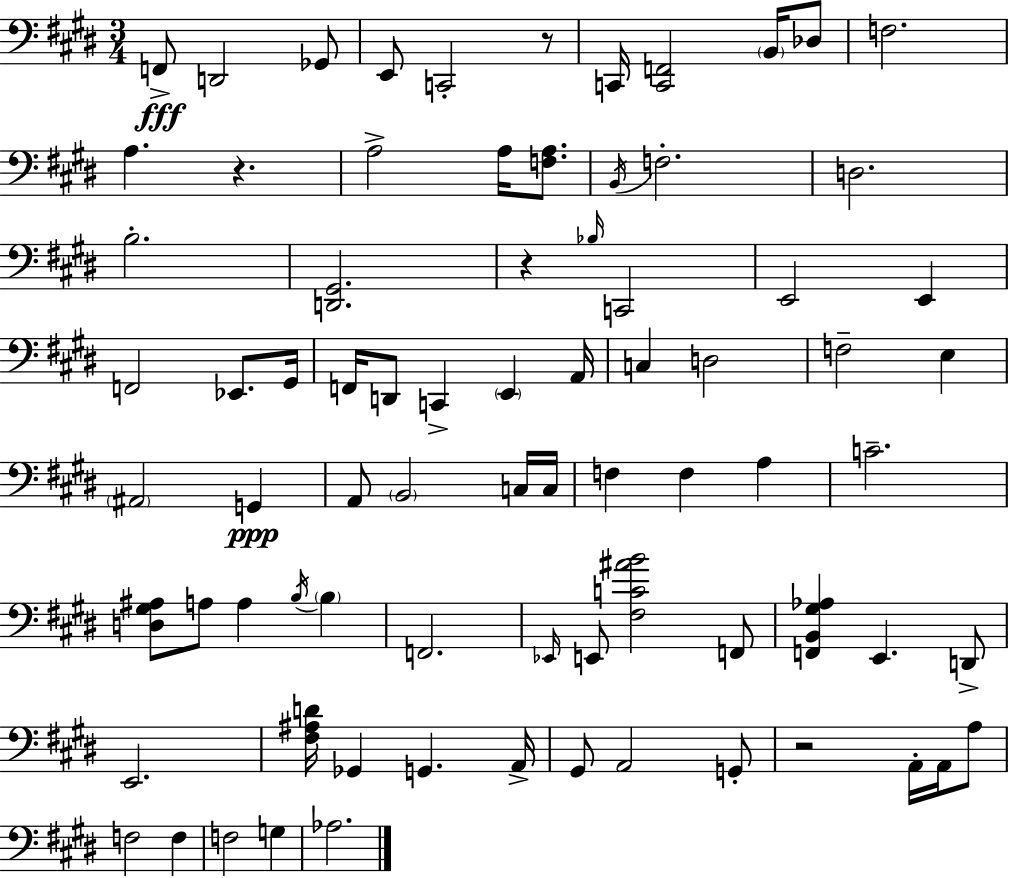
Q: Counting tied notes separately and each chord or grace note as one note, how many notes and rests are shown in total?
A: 78